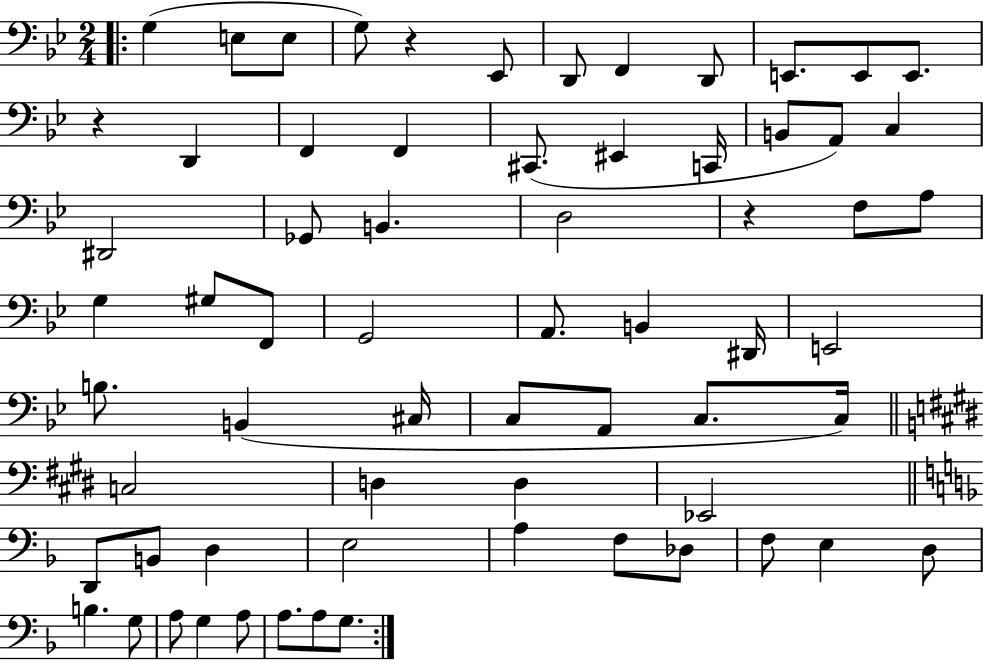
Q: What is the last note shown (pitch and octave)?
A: G3